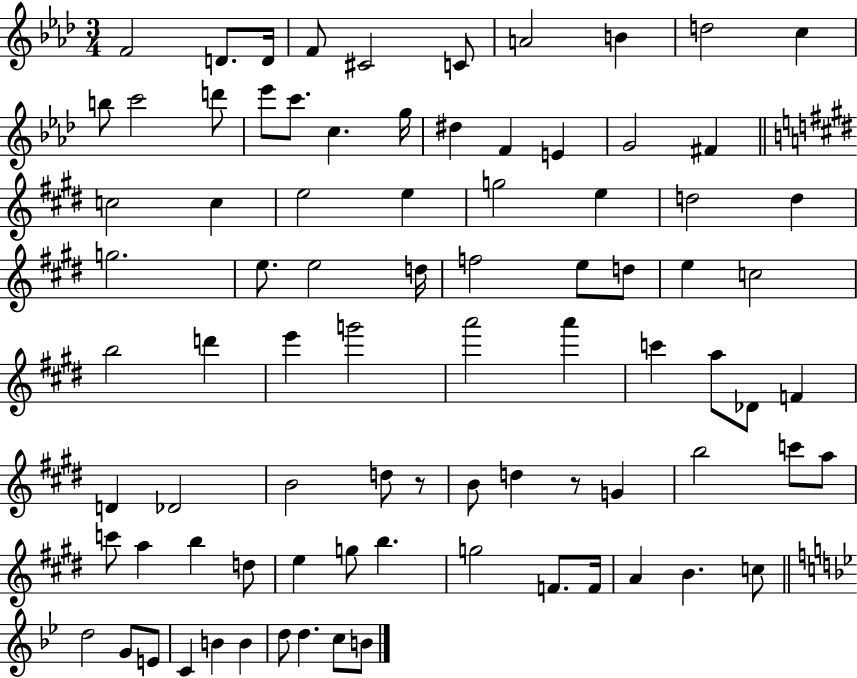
{
  \clef treble
  \numericTimeSignature
  \time 3/4
  \key aes \major
  f'2 d'8. d'16 | f'8 cis'2 c'8 | a'2 b'4 | d''2 c''4 | \break b''8 c'''2 d'''8 | ees'''8 c'''8. c''4. g''16 | dis''4 f'4 e'4 | g'2 fis'4 | \break \bar "||" \break \key e \major c''2 c''4 | e''2 e''4 | g''2 e''4 | d''2 d''4 | \break g''2. | e''8. e''2 d''16 | f''2 e''8 d''8 | e''4 c''2 | \break b''2 d'''4 | e'''4 g'''2 | a'''2 a'''4 | c'''4 a''8 des'8 f'4 | \break d'4 des'2 | b'2 d''8 r8 | b'8 d''4 r8 g'4 | b''2 c'''8 a''8 | \break c'''8 a''4 b''4 d''8 | e''4 g''8 b''4. | g''2 f'8. f'16 | a'4 b'4. c''8 | \break \bar "||" \break \key g \minor d''2 g'8 e'8 | c'4 b'4 b'4 | d''8 d''4. c''8 b'8 | \bar "|."
}